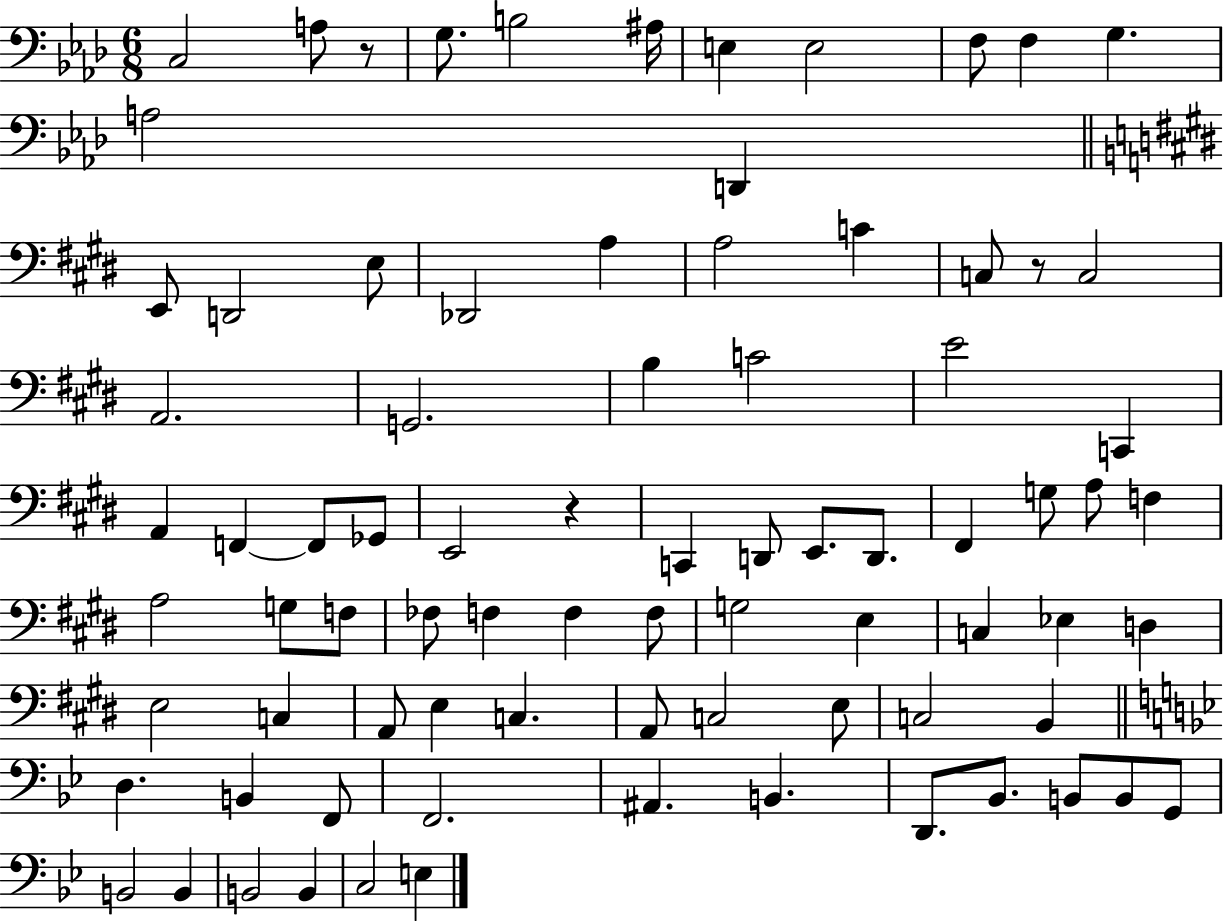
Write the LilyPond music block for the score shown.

{
  \clef bass
  \numericTimeSignature
  \time 6/8
  \key aes \major
  c2 a8 r8 | g8. b2 ais16 | e4 e2 | f8 f4 g4. | \break a2 d,4 | \bar "||" \break \key e \major e,8 d,2 e8 | des,2 a4 | a2 c'4 | c8 r8 c2 | \break a,2. | g,2. | b4 c'2 | e'2 c,4 | \break a,4 f,4~ f,8 ges,8 | e,2 r4 | c,4 d,8 e,8. d,8. | fis,4 g8 a8 f4 | \break a2 g8 f8 | fes8 f4 f4 f8 | g2 e4 | c4 ees4 d4 | \break e2 c4 | a,8 e4 c4. | a,8 c2 e8 | c2 b,4 | \break \bar "||" \break \key g \minor d4. b,4 f,8 | f,2. | ais,4. b,4. | d,8. bes,8. b,8 b,8 g,8 | \break b,2 b,4 | b,2 b,4 | c2 e4 | \bar "|."
}